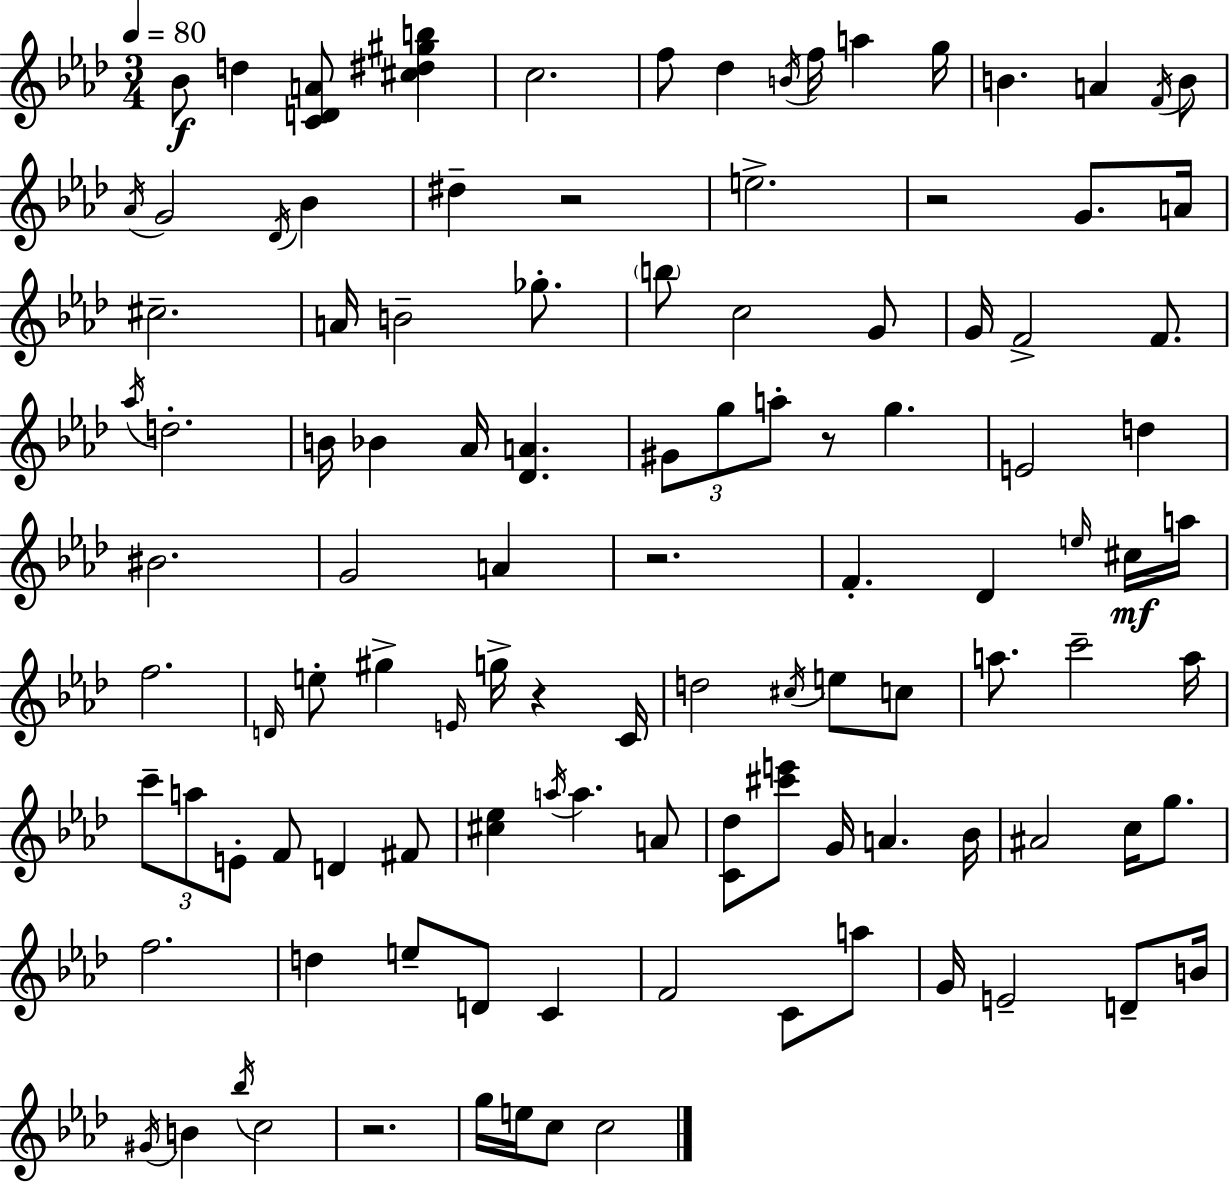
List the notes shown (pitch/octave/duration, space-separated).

Bb4/e D5/q [C4,D4,A4]/e [C#5,D#5,G#5,B5]/q C5/h. F5/e Db5/q {B4/s} F5/s A5/q G5/s B4/q. A4/q {F4/s} B4/e {Ab4/s} G4/h {Db4/s} Bb4/q D#5/q R/h E5/h. R/h G4/e. A4/s C#5/h. A4/s B4/h Gb5/e. B5/e C5/h G4/e G4/s F4/h F4/e. {Ab5/s} D5/h. B4/s Bb4/q Ab4/s [Db4,A4]/q. 3(G#4/e G5/e A5/e) R/e G5/q. E4/h D5/q B#4/h. G4/h A4/q R/h. F4/q. Db4/q {E5/s} C#5/s A5/s F5/h. {D4/s} E5/e G#5/q {E4/s} G5/s R/q C4/s D5/h {C#5/s} E5/e C5/e A5/e. C6/h A5/s 3(C6/e A5/e E4/e) F4/e D4/q F#4/e [C#5,Eb5]/q {A5/s} A5/q. A4/e [C4,Db5]/e [C#6,E6]/e G4/s A4/q. Bb4/s A#4/h C5/s G5/e. F5/h. D5/q E5/e D4/e C4/q F4/h C4/e A5/e G4/s E4/h D4/e B4/s {G#4/s} B4/q {Bb5/s} C5/h R/h. G5/s E5/s C5/e C5/h